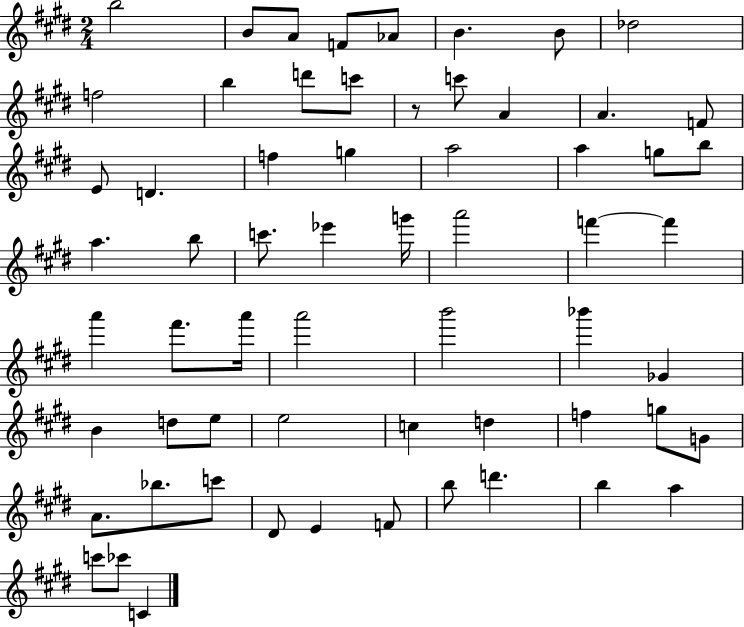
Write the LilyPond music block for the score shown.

{
  \clef treble
  \numericTimeSignature
  \time 2/4
  \key e \major
  b''2 | b'8 a'8 f'8 aes'8 | b'4. b'8 | des''2 | \break f''2 | b''4 d'''8 c'''8 | r8 c'''8 a'4 | a'4. f'8 | \break e'8 d'4. | f''4 g''4 | a''2 | a''4 g''8 b''8 | \break a''4. b''8 | c'''8. ees'''4 g'''16 | a'''2 | f'''4~ f'''4 | \break a'''4 fis'''8. a'''16 | a'''2 | b'''2 | bes'''4 ges'4 | \break b'4 d''8 e''8 | e''2 | c''4 d''4 | f''4 g''8 g'8 | \break a'8. bes''8. c'''8 | dis'8 e'4 f'8 | b''8 d'''4. | b''4 a''4 | \break c'''8 ces'''8 c'4 | \bar "|."
}